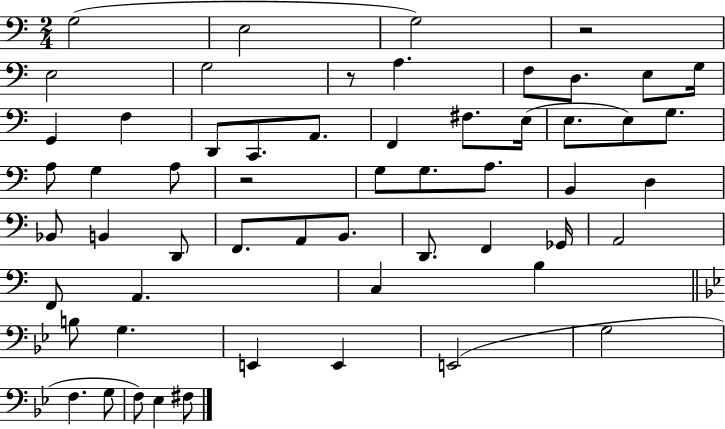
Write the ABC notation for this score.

X:1
T:
M:2/4
L:1/8
K:C clef=bass
(G,4 | E,4 | G,4) | z4 |
E,4 | G,4 | z A,3 | F, D,3/2 E, G,/2 |
G,,2 F,2 | D,, C,,3/2 A,,3/2 | F,,2 ^F,3/2 (E,/2 | E,3/2 E,) G,3/2 |
A, G,2 A, | z4 | G, G,3/2 A,3/2 | B,,2 D,2 |
_B,, =B,,2 D,, | F,,3/2 A,, B,,3/2 | D,,3/2 F,,2 _G,,/2 | A,,4 |
F,, A,,3 | C,2 B,2 ||
K:Bb clef=bass
=B, G,3 | =E,,2 =E,,2 | (=E,,4 | G,4 |
F,3 G, | F,) E,2 ^F, |]